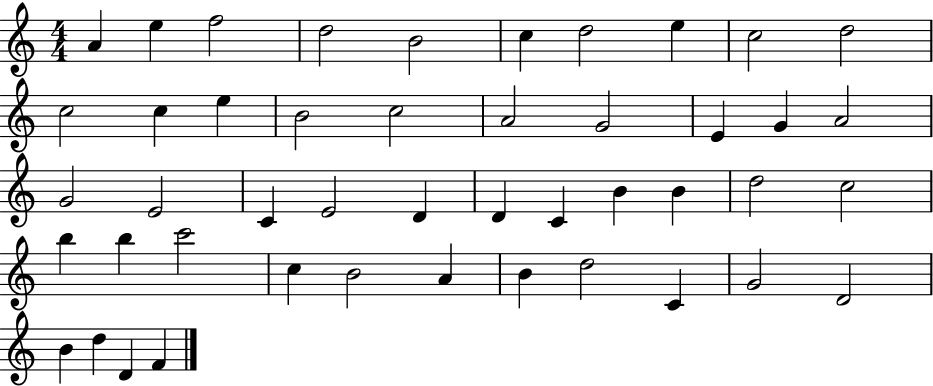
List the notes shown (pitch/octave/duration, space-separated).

A4/q E5/q F5/h D5/h B4/h C5/q D5/h E5/q C5/h D5/h C5/h C5/q E5/q B4/h C5/h A4/h G4/h E4/q G4/q A4/h G4/h E4/h C4/q E4/h D4/q D4/q C4/q B4/q B4/q D5/h C5/h B5/q B5/q C6/h C5/q B4/h A4/q B4/q D5/h C4/q G4/h D4/h B4/q D5/q D4/q F4/q